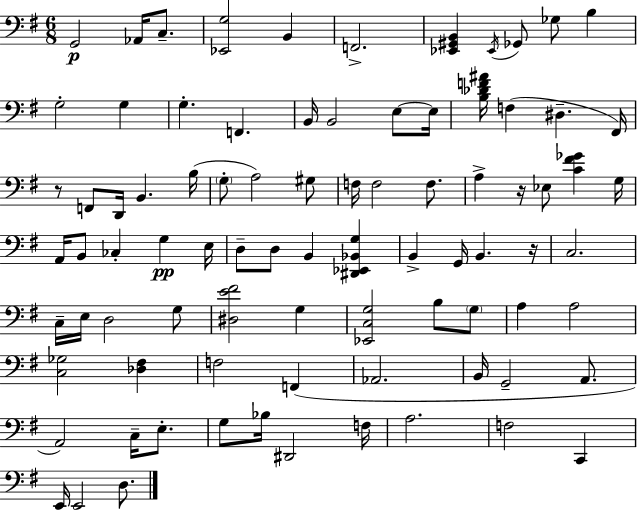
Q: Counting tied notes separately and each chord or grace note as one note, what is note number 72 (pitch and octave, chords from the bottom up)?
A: E3